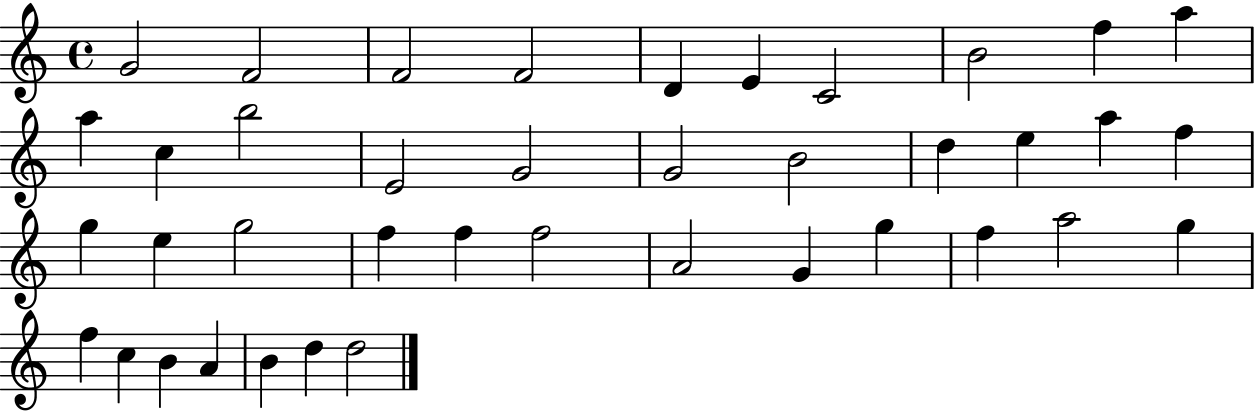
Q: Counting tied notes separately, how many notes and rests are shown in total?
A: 40